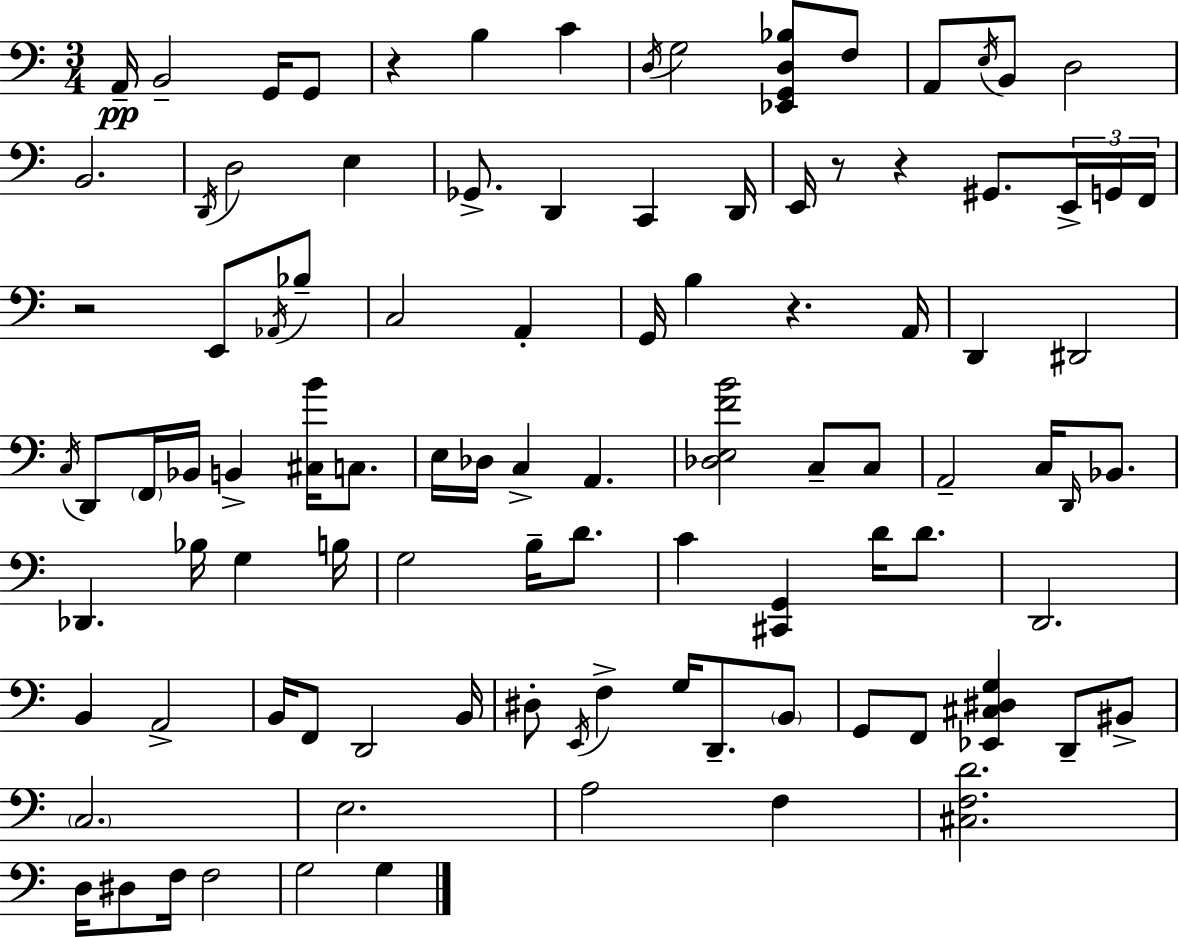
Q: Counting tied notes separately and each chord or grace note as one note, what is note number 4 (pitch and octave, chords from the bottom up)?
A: G2